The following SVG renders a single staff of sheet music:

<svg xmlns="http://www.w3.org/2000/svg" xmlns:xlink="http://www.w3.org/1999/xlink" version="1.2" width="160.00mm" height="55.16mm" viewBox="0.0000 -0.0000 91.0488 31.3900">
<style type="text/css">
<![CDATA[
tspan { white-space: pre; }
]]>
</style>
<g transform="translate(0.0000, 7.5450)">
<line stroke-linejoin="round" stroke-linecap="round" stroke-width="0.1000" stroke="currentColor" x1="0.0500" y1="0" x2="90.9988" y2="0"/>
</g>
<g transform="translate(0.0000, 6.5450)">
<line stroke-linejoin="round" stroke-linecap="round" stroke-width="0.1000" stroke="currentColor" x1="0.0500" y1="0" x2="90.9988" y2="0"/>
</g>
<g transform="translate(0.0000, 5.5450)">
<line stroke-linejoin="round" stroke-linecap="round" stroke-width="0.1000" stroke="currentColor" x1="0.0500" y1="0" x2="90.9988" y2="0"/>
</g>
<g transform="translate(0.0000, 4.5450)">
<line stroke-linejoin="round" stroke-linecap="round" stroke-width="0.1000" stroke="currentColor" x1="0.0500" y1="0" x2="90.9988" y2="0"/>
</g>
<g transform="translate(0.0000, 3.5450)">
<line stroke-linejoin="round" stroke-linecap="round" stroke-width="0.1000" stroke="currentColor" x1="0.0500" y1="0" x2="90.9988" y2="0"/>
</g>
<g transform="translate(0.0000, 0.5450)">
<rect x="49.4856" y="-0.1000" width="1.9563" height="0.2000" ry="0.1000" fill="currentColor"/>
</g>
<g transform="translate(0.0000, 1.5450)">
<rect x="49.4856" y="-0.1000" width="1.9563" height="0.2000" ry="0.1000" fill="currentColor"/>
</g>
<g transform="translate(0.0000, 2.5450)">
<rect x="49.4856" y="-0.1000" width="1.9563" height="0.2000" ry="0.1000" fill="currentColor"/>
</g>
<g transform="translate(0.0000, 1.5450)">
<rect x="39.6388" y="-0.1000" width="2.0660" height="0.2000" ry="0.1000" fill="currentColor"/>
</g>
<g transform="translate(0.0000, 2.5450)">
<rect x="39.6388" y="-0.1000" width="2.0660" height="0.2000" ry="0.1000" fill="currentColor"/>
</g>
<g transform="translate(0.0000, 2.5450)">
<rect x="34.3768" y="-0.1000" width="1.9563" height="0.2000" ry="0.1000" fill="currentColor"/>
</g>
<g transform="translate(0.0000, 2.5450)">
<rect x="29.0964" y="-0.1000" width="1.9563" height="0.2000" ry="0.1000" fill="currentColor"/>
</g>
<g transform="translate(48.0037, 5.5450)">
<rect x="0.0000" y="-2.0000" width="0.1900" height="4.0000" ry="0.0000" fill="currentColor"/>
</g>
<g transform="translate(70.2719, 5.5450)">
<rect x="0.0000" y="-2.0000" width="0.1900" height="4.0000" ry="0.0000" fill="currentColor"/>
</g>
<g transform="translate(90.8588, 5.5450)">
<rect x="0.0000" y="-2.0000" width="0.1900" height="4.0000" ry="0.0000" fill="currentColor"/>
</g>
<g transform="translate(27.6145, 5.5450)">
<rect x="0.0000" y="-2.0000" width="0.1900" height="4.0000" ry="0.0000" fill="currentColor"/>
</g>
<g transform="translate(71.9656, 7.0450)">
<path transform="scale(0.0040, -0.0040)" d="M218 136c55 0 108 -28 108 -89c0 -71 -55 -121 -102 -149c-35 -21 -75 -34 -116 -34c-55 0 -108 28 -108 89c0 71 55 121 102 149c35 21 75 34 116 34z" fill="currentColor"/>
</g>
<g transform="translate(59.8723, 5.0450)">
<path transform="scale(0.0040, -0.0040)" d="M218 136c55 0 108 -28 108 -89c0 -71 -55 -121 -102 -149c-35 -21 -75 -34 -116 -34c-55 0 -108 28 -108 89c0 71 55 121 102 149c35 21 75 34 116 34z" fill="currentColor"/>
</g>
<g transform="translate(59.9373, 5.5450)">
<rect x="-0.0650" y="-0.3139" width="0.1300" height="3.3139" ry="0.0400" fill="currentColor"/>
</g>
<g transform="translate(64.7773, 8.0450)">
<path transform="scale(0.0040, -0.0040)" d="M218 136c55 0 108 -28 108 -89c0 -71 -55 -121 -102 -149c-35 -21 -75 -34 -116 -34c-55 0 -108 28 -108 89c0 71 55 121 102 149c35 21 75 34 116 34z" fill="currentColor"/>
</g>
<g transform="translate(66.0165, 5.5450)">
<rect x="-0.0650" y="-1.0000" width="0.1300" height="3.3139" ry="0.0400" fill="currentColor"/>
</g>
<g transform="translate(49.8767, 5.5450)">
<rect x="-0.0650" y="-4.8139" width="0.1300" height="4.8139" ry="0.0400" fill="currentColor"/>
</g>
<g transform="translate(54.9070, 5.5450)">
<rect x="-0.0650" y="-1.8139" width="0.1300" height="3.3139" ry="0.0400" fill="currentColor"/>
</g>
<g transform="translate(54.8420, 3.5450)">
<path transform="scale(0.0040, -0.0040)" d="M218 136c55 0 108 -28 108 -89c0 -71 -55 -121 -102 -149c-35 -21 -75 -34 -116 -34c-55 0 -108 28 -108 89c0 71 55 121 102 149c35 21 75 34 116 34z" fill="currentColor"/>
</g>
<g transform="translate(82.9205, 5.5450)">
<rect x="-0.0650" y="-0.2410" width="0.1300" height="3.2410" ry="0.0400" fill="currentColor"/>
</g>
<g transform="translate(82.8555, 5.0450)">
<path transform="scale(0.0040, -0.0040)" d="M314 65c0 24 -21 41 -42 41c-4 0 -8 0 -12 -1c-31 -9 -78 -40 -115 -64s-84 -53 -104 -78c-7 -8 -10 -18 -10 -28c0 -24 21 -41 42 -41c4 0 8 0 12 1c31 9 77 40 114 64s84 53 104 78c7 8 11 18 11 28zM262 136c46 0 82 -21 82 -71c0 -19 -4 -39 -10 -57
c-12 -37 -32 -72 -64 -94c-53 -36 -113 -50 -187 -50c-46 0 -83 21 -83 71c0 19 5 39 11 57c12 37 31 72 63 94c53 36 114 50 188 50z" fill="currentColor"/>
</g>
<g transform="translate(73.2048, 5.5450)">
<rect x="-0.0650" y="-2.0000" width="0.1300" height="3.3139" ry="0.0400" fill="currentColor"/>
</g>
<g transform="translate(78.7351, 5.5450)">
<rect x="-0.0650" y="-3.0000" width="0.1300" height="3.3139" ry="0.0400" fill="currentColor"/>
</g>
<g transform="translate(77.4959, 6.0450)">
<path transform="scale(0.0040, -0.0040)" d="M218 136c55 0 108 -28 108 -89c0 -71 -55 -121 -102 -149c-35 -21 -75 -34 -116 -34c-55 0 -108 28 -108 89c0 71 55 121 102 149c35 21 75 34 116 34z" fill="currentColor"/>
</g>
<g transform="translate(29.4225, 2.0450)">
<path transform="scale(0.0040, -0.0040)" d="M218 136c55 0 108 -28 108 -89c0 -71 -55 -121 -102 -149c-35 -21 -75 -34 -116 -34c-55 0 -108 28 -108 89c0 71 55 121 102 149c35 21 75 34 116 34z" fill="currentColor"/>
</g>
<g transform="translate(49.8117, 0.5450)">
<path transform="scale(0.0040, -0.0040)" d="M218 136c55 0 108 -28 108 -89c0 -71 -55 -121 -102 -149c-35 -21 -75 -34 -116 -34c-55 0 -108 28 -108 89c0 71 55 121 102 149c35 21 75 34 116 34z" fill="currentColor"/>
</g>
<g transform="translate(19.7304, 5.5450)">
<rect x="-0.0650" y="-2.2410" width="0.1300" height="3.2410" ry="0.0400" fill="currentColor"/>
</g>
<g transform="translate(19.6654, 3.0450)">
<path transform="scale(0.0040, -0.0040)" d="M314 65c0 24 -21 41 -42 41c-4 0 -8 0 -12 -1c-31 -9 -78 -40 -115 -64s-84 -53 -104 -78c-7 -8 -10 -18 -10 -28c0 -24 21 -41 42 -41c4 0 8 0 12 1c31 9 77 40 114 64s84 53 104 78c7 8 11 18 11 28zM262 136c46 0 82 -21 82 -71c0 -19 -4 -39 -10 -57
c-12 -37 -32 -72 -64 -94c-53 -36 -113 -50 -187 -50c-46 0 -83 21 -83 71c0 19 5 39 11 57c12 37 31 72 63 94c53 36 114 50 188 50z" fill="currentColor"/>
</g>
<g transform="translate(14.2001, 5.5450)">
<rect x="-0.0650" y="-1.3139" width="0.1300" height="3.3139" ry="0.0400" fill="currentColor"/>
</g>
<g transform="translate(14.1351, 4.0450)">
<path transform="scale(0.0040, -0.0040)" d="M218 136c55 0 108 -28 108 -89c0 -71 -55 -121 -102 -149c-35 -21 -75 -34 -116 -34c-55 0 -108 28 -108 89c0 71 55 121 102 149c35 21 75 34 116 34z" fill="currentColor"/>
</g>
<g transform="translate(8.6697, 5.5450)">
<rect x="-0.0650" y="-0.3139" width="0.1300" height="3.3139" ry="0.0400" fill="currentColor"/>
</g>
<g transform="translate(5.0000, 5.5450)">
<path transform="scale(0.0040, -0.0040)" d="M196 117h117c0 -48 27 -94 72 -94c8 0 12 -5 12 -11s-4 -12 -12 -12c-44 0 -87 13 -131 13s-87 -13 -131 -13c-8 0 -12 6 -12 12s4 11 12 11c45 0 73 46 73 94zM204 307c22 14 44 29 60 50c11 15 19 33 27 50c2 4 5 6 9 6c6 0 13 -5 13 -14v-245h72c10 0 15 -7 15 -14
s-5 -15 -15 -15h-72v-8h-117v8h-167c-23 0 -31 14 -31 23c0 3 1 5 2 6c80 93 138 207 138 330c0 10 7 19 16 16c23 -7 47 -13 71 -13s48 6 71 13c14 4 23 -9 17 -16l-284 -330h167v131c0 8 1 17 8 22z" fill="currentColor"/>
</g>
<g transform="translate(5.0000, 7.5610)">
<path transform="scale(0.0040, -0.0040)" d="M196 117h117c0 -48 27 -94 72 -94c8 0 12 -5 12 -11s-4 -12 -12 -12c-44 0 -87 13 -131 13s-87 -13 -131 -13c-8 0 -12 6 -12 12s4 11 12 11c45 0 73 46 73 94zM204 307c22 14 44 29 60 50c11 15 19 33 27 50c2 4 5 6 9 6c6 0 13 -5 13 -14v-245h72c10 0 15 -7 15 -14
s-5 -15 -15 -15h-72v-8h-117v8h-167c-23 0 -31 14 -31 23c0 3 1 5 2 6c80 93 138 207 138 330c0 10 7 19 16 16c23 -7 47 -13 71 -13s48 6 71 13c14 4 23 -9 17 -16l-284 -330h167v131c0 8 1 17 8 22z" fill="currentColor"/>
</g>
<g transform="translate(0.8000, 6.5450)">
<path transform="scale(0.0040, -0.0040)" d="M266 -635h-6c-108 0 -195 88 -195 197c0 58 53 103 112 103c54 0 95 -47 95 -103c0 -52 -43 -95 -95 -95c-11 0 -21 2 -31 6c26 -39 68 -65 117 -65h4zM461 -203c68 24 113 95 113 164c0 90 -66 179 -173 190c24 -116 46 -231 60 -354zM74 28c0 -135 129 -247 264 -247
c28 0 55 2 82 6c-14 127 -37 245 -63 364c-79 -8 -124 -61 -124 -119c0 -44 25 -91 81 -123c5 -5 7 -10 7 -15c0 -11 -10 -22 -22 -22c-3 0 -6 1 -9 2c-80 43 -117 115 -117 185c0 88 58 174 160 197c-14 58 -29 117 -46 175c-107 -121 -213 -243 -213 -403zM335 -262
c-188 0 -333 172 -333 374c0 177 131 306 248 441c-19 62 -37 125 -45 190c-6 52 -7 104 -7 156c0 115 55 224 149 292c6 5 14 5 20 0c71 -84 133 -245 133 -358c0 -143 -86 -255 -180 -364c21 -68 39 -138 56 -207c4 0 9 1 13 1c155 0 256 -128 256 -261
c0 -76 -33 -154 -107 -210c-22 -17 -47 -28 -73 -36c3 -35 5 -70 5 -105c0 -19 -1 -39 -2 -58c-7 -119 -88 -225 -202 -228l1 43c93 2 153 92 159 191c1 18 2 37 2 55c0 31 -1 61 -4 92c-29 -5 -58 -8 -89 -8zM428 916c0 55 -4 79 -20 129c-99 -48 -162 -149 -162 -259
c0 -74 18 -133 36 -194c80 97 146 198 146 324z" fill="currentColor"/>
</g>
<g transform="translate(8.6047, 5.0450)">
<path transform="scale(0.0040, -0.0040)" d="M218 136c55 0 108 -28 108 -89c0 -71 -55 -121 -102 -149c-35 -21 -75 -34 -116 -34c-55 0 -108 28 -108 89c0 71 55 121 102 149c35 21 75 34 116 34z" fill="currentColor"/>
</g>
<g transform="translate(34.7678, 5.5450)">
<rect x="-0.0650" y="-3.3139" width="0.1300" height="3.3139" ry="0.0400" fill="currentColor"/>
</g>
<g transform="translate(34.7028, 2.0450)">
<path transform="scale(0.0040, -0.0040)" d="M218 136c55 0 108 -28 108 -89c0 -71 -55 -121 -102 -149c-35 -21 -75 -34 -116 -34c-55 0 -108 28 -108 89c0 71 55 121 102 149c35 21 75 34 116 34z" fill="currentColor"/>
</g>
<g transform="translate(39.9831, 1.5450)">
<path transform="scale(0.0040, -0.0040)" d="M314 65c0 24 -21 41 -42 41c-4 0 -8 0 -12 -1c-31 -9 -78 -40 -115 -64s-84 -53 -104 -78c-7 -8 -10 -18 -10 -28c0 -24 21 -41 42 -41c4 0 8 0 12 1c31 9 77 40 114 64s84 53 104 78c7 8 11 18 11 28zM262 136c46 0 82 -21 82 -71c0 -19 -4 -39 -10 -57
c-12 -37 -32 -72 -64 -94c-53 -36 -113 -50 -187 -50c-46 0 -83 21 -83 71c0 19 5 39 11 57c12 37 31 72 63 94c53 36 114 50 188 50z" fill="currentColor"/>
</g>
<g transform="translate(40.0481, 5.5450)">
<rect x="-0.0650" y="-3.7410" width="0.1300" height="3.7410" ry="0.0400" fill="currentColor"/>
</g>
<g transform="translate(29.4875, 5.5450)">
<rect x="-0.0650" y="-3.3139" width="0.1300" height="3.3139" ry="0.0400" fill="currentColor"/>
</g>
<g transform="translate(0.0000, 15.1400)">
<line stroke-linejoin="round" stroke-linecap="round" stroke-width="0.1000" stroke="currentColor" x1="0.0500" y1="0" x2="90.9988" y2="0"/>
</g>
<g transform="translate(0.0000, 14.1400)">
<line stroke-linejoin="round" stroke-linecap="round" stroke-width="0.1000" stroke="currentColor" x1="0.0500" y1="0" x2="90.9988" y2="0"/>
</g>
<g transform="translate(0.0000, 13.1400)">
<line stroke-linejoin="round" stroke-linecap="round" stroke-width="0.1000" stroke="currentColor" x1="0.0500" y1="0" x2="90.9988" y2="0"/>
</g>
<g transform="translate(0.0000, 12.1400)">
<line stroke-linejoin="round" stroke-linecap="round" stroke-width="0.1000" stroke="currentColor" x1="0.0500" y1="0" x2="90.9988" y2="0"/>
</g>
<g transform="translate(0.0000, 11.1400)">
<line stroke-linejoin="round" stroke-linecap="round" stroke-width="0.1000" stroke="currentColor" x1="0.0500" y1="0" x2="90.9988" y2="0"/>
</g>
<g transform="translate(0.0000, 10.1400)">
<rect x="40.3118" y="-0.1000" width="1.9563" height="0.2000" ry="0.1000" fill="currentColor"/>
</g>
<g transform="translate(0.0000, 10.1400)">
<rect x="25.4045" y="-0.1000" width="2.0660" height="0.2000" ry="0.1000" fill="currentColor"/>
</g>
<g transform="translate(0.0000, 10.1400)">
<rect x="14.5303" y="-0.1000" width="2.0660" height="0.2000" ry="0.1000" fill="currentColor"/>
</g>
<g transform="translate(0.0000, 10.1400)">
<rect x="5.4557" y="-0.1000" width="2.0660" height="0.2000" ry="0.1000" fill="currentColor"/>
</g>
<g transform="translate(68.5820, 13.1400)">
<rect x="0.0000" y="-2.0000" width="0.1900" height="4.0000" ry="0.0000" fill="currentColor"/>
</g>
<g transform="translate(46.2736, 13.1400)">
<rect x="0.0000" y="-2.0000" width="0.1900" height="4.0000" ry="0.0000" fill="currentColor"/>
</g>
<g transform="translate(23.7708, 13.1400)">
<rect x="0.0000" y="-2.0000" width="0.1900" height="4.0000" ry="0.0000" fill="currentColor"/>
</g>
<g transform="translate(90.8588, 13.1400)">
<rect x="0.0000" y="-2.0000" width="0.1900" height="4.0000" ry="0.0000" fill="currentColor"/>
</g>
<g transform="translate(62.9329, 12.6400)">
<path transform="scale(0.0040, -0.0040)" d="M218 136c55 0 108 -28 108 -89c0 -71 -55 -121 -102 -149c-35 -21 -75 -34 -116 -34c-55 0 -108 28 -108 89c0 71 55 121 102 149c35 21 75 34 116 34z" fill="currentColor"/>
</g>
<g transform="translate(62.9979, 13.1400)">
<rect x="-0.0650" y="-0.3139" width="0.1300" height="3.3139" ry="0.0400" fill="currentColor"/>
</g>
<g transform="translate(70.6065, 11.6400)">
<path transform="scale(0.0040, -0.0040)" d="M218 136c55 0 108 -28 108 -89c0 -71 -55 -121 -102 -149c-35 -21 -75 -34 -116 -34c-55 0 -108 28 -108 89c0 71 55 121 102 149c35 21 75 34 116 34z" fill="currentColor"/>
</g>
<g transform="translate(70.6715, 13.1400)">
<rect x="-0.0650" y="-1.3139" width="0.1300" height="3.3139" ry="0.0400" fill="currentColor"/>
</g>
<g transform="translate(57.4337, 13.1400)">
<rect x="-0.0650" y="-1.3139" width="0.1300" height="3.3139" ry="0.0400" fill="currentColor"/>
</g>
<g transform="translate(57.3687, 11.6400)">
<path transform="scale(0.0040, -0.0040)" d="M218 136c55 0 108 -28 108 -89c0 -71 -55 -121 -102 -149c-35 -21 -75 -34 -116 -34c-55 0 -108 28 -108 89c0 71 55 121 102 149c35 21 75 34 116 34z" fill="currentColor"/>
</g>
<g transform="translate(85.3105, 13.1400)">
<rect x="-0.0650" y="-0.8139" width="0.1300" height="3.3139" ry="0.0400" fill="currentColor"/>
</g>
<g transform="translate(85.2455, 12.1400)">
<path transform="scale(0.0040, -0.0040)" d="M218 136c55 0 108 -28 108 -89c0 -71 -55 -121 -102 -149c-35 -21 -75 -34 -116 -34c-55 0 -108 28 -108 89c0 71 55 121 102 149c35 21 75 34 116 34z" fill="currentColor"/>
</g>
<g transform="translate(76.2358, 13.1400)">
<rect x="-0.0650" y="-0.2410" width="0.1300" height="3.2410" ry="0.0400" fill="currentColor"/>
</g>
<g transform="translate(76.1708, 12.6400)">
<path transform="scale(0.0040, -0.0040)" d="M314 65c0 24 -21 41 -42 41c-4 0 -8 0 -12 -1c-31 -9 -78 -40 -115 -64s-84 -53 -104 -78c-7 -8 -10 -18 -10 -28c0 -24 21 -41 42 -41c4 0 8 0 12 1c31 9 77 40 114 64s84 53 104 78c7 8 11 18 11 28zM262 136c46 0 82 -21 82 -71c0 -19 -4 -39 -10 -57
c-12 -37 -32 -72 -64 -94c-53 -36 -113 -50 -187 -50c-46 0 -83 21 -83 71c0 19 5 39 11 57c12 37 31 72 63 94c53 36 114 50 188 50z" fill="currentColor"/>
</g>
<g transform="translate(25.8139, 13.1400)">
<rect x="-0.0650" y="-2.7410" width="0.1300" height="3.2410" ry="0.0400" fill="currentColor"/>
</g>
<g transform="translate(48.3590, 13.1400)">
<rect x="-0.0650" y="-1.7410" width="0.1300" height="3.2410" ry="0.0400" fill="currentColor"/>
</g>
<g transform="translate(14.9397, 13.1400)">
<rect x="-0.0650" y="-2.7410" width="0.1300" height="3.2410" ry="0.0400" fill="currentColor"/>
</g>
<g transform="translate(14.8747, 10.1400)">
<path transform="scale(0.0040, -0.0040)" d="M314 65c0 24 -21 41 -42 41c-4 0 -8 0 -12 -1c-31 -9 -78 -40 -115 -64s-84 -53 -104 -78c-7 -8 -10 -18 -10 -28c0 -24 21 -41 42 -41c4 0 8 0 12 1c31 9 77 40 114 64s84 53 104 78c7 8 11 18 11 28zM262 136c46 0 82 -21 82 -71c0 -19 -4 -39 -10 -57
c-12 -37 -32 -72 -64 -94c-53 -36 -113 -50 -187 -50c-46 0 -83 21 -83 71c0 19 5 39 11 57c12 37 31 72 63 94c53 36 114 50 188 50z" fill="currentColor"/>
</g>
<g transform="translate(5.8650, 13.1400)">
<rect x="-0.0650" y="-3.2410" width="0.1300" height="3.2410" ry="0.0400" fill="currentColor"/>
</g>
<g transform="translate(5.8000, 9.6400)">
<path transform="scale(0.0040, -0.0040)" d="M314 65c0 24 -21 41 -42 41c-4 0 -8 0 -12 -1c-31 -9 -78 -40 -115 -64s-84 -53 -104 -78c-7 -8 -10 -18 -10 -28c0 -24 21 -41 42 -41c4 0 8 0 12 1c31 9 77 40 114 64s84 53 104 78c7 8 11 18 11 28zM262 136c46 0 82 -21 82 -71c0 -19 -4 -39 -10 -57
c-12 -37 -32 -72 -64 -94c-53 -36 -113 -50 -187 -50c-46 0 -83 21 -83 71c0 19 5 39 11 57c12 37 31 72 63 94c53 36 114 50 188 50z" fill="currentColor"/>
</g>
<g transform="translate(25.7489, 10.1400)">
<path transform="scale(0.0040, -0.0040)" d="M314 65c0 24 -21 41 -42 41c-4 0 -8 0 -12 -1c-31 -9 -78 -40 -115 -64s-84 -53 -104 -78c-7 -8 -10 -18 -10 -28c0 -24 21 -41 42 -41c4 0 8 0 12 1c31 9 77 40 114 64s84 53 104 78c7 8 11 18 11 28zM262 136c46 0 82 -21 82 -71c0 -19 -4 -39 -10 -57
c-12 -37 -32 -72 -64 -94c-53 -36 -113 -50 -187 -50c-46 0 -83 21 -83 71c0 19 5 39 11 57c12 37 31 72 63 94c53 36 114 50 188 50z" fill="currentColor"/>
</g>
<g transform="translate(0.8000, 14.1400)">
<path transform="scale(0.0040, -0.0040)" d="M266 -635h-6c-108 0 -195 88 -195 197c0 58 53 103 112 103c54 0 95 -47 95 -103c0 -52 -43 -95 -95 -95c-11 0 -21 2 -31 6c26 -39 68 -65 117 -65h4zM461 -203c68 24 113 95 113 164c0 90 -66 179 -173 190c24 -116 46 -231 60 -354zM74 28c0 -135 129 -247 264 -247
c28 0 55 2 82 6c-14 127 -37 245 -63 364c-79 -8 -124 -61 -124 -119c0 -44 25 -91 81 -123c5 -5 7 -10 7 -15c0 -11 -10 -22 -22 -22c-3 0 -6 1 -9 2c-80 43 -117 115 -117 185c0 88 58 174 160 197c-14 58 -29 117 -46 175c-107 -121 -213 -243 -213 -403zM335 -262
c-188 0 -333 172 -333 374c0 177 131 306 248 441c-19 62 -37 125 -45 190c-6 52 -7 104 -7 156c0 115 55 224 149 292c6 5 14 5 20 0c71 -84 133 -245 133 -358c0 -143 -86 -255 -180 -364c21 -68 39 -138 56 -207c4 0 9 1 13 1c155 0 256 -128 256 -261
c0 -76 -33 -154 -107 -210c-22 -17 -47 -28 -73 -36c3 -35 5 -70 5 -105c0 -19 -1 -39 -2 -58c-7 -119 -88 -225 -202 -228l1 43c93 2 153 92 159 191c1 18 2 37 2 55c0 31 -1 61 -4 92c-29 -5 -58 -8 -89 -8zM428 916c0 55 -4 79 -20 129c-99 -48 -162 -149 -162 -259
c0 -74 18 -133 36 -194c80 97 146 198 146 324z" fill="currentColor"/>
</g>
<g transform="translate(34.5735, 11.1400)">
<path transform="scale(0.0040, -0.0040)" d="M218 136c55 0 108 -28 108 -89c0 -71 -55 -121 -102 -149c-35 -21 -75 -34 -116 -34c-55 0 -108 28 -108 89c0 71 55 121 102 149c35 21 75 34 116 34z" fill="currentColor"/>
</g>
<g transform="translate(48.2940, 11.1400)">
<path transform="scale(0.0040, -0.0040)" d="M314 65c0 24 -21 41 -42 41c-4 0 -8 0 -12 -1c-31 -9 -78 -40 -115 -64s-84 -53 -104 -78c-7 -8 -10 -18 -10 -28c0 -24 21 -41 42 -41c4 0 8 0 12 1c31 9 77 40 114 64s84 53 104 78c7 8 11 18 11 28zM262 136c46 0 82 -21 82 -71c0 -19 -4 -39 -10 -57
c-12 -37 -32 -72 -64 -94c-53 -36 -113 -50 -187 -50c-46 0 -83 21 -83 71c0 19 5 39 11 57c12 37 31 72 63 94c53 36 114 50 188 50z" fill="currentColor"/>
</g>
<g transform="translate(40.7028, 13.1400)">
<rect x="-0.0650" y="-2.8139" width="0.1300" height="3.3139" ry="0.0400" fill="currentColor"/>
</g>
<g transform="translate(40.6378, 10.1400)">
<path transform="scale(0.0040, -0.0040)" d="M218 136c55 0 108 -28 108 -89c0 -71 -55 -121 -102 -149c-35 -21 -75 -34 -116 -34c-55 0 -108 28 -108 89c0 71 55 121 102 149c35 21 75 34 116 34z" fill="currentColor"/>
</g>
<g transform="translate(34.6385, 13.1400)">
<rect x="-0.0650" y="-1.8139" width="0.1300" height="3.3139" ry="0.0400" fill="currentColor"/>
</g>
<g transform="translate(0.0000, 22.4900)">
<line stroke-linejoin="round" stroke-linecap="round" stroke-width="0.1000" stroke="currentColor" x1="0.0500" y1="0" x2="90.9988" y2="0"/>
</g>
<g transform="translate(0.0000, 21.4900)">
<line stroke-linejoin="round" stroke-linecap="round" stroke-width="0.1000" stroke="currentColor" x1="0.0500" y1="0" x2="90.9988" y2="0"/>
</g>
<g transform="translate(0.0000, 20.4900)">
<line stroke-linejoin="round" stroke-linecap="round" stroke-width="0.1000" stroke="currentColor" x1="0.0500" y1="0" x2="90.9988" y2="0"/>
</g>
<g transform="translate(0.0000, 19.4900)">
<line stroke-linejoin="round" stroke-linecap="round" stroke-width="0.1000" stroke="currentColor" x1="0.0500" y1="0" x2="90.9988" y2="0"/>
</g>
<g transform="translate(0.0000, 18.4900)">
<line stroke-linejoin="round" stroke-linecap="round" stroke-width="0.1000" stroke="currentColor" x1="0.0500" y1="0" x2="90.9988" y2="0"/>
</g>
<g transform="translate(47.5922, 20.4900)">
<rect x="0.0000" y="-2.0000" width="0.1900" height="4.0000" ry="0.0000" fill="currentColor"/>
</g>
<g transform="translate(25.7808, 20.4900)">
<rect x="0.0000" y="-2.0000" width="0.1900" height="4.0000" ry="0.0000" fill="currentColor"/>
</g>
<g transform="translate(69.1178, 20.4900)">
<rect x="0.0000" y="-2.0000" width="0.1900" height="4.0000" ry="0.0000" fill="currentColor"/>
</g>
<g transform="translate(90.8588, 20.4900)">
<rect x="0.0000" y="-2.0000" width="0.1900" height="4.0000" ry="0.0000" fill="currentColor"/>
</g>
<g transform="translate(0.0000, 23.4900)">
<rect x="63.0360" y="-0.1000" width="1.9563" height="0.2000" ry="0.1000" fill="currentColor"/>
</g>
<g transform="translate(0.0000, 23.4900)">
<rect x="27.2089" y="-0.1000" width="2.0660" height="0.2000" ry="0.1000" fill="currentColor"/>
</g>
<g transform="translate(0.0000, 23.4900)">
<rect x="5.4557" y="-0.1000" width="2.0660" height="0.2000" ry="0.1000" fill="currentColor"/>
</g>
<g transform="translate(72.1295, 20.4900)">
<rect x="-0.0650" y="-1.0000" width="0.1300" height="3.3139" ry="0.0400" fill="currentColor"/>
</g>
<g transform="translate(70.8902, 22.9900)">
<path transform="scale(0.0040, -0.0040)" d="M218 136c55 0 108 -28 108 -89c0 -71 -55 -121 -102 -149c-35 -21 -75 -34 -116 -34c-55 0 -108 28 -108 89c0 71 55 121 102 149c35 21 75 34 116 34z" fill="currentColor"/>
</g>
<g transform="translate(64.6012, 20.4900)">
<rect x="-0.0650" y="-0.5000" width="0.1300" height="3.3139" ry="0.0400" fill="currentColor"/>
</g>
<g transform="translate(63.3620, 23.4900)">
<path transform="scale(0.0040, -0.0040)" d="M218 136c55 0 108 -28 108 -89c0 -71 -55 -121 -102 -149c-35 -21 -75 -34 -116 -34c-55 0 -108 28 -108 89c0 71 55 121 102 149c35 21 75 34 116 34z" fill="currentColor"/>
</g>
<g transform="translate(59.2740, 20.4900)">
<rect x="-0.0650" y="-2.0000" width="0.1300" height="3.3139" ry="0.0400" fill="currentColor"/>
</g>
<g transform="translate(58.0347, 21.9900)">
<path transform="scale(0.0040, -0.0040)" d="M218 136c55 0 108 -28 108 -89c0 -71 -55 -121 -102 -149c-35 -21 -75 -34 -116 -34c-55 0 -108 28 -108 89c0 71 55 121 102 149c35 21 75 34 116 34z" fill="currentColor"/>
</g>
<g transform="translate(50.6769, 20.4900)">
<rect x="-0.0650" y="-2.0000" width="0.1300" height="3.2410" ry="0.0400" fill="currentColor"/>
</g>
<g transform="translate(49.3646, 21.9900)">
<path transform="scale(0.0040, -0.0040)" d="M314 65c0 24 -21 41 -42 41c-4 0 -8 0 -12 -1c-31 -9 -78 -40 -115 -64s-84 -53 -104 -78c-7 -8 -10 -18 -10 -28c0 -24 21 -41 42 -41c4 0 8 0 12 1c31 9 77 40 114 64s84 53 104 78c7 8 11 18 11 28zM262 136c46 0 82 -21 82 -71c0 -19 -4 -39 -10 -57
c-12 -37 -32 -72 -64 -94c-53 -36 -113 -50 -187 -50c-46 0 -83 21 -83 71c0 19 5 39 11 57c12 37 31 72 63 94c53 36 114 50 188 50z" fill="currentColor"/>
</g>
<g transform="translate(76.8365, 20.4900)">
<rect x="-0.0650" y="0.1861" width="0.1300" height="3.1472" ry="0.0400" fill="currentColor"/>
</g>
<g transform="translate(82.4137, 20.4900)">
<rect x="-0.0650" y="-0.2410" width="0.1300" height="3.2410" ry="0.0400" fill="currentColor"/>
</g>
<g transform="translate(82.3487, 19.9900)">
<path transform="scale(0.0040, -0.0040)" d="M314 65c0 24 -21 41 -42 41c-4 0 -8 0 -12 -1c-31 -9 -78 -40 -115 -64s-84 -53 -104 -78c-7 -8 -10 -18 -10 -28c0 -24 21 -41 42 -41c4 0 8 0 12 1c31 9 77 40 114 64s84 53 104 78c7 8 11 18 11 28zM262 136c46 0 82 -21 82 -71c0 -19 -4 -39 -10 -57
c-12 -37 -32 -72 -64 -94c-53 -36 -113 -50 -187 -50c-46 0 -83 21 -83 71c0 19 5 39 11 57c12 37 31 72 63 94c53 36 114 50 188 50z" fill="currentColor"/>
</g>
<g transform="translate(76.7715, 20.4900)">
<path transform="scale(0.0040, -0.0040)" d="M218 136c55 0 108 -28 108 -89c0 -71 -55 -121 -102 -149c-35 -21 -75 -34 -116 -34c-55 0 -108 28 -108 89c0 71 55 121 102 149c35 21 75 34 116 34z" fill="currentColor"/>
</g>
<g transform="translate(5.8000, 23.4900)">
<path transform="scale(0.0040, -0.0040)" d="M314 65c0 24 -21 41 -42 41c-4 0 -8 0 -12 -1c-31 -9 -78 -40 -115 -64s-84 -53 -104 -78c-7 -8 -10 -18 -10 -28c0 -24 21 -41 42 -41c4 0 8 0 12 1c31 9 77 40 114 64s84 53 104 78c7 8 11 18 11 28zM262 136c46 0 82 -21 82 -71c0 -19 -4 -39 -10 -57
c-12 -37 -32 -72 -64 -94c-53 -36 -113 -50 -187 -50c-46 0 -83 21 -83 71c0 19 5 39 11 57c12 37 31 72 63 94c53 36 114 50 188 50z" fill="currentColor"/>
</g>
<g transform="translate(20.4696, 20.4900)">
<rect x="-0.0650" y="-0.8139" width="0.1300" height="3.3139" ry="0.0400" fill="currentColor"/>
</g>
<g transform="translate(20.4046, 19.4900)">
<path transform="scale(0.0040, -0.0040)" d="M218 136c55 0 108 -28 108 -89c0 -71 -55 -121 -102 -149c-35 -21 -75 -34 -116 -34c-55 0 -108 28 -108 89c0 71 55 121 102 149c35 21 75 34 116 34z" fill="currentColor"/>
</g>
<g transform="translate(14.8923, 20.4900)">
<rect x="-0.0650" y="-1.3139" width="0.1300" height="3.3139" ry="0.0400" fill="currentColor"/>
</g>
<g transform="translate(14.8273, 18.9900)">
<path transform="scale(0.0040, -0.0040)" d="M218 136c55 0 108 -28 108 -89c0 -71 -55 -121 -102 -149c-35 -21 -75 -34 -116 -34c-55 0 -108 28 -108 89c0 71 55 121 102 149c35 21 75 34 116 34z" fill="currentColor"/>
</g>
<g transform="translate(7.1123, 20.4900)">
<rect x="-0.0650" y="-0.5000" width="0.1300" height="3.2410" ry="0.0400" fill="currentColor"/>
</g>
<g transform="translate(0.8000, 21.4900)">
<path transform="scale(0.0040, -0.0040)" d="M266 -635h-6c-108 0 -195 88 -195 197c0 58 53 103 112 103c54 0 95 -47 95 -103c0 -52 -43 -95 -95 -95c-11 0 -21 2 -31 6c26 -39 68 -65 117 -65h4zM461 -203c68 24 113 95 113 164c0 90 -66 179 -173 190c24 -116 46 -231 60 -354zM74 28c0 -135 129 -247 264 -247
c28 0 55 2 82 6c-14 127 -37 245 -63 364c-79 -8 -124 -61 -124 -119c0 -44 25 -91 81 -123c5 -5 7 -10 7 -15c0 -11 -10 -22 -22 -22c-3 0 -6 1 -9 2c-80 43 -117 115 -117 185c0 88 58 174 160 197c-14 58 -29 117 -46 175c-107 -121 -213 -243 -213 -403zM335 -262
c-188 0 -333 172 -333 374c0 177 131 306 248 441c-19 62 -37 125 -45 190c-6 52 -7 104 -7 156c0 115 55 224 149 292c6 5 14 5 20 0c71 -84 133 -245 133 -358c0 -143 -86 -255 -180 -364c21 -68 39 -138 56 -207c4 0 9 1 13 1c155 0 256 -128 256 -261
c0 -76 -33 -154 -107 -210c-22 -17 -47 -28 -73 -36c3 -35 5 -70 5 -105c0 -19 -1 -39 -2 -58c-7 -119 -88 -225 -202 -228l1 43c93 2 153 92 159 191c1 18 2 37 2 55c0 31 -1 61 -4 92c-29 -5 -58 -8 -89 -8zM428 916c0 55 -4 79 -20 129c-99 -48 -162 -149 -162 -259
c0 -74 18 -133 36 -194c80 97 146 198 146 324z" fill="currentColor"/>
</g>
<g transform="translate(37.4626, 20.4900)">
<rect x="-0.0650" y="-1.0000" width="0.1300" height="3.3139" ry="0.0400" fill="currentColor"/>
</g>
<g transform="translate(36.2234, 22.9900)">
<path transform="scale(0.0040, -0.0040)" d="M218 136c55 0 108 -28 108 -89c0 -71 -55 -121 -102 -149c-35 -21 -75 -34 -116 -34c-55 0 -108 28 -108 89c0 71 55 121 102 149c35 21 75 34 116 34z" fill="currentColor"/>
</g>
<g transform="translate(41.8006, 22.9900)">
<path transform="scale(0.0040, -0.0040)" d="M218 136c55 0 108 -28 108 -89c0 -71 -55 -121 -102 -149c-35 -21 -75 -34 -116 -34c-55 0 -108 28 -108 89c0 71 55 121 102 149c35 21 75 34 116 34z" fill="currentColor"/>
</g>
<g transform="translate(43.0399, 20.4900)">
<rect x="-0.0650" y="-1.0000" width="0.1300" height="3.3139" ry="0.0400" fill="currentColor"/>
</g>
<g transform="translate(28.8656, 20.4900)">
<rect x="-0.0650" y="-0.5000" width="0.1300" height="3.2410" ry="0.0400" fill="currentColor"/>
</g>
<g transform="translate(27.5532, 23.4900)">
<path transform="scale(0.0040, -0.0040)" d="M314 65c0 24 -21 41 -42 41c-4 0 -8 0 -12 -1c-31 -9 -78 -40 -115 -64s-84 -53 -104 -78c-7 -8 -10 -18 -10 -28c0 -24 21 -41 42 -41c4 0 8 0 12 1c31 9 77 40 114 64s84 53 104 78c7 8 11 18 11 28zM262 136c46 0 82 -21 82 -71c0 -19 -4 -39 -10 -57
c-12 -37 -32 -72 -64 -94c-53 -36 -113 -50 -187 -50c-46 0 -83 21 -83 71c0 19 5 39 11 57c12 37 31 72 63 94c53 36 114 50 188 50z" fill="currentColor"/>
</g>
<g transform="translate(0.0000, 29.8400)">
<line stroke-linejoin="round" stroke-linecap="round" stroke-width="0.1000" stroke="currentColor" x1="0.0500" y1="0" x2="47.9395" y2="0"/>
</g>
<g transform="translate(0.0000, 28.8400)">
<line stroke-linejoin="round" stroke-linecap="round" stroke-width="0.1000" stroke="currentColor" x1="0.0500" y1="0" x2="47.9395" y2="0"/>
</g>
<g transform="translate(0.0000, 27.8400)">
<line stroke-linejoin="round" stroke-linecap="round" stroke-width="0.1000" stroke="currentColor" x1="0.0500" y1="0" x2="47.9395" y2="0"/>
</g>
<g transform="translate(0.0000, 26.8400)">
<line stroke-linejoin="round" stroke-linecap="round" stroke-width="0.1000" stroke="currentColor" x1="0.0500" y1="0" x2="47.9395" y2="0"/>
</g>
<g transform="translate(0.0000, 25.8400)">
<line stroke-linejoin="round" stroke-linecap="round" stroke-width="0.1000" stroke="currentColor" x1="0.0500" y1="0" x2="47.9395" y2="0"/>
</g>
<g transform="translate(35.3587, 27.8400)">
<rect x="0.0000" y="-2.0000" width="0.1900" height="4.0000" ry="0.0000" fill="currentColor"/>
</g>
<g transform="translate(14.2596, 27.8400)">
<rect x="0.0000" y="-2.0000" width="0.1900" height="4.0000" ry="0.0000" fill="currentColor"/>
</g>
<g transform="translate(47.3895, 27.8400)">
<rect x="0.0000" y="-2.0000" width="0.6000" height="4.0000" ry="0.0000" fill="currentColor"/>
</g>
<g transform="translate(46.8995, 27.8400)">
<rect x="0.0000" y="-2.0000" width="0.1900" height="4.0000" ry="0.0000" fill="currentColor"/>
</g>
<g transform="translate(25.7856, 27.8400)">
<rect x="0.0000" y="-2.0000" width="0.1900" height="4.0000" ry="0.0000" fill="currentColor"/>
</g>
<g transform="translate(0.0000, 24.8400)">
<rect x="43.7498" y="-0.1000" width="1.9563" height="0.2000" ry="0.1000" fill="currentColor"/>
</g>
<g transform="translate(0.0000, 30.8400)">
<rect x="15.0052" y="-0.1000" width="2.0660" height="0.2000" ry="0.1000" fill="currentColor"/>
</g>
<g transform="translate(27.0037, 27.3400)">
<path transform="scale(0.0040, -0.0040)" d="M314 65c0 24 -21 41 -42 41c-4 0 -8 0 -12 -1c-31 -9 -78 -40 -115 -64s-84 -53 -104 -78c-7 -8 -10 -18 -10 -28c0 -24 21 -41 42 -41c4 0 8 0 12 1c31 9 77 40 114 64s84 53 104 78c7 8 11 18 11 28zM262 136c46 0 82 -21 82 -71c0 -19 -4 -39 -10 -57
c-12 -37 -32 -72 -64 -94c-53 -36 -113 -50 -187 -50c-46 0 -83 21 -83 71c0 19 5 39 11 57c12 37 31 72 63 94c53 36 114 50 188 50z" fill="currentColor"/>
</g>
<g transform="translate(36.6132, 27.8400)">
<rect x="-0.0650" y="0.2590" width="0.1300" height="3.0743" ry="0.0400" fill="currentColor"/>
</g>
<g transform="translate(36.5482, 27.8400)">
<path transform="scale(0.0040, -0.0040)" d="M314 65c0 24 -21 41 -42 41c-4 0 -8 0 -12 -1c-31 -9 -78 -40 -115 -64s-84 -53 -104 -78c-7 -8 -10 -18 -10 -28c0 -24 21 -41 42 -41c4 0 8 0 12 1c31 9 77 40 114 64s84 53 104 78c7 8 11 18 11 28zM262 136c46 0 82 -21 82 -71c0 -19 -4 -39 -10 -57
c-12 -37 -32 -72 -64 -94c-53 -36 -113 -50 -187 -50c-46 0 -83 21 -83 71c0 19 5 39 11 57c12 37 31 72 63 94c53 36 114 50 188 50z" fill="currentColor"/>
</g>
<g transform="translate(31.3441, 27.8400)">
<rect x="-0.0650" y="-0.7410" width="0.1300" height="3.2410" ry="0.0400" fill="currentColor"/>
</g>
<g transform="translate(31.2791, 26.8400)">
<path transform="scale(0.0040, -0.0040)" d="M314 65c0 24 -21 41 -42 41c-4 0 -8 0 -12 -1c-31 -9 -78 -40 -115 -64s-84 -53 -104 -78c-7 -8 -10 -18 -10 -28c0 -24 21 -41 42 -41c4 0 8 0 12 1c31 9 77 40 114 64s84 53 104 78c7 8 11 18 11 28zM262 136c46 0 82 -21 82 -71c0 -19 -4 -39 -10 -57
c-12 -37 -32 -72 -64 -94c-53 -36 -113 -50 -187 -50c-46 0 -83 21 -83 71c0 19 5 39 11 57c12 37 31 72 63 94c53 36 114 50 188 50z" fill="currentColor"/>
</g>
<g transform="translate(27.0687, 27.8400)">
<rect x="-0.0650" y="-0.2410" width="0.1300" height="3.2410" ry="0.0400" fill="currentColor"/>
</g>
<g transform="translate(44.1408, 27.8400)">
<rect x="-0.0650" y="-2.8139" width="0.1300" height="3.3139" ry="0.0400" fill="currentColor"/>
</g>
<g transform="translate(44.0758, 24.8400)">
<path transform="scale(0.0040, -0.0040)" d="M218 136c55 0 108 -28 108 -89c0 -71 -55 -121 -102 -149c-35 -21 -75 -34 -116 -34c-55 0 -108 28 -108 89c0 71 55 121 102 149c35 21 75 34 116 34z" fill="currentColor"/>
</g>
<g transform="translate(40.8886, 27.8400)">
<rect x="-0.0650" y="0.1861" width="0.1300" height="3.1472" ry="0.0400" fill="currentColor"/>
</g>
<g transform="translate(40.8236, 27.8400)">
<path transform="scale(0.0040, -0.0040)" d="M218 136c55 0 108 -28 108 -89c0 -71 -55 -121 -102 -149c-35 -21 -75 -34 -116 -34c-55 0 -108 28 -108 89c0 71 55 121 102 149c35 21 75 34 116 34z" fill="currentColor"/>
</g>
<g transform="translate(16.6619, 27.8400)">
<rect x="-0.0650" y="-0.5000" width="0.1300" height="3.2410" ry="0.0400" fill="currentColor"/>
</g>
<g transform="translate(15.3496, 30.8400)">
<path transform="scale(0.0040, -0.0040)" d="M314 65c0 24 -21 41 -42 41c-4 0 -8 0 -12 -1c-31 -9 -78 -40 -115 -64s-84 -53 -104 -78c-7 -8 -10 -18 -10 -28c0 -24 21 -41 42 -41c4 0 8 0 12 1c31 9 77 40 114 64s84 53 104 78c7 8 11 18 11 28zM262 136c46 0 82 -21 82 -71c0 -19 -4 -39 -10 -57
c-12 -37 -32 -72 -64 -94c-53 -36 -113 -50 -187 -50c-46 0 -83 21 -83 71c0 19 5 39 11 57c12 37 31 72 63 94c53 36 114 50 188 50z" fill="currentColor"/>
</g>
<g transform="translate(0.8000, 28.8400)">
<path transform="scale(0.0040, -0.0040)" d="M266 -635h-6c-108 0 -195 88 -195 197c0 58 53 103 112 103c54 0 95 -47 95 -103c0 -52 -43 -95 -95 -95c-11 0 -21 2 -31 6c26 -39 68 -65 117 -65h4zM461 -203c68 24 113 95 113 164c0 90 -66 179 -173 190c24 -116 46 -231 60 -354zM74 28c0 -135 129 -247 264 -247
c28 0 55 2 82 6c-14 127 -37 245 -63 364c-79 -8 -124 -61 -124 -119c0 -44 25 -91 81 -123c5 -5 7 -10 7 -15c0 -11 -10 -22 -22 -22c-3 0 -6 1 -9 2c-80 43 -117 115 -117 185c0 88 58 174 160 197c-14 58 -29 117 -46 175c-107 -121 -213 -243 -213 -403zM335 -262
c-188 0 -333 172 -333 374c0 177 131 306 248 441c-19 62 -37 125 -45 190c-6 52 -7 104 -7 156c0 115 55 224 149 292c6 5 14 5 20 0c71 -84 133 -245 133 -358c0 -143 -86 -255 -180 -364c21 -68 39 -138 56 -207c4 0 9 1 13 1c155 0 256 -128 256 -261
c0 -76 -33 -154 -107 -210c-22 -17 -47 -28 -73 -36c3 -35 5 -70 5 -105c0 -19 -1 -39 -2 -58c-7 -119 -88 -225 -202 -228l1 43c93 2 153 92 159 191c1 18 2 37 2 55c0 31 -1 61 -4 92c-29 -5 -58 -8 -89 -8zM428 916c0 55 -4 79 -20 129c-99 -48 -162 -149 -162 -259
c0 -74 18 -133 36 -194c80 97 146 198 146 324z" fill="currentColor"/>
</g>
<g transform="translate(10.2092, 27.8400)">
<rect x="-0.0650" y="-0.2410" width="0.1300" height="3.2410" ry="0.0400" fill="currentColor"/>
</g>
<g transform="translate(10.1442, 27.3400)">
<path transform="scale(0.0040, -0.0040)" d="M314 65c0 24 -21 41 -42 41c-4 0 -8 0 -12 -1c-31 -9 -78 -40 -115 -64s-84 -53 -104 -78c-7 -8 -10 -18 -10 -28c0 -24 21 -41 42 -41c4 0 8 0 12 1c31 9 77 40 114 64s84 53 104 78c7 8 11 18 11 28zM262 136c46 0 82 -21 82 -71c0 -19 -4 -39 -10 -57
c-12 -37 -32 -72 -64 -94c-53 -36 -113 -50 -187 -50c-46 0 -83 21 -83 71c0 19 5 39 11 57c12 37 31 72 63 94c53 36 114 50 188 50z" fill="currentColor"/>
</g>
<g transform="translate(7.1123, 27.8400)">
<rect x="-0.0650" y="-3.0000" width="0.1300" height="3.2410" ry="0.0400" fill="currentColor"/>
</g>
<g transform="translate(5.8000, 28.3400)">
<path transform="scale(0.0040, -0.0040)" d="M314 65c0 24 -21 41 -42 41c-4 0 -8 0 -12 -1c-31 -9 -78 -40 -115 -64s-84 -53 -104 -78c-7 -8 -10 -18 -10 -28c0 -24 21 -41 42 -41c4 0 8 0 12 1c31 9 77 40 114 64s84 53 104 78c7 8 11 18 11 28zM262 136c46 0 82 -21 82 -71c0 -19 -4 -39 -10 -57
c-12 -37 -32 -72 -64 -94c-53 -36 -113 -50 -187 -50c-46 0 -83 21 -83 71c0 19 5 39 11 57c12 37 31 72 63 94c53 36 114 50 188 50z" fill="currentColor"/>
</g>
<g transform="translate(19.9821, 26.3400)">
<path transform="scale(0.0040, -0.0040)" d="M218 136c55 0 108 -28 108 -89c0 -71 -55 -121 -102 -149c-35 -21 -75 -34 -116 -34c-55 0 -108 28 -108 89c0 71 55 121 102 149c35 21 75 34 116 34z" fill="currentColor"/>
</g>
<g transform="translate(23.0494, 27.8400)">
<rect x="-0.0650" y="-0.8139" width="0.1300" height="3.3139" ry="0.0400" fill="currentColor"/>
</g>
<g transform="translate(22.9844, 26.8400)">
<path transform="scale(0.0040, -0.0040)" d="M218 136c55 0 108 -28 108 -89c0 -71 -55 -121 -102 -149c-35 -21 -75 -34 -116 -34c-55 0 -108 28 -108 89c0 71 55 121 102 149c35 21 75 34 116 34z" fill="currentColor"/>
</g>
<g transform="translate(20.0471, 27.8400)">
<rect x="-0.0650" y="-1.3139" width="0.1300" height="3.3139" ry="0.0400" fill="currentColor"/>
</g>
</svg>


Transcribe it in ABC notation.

X:1
T:
M:4/4
L:1/8
K:C
c2 e2 g4 | b2 b2 c'4 | e'2 f2 c2 D2 | F2 A2 c4 |
b4 a4 | a4 f2 a2 | f4 e2 c2 | e2 c4 d2 |
C4 e2 d2 | C4 D2 D2 | F4 F2 C2 | D2 B2 c4 |
A4 c4 | C4 e2 d2 | c4 d4 | B4 B2 a2 |]